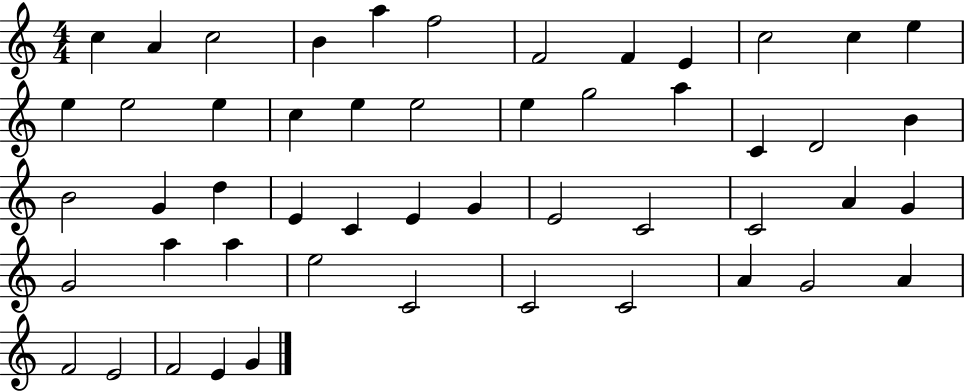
{
  \clef treble
  \numericTimeSignature
  \time 4/4
  \key c \major
  c''4 a'4 c''2 | b'4 a''4 f''2 | f'2 f'4 e'4 | c''2 c''4 e''4 | \break e''4 e''2 e''4 | c''4 e''4 e''2 | e''4 g''2 a''4 | c'4 d'2 b'4 | \break b'2 g'4 d''4 | e'4 c'4 e'4 g'4 | e'2 c'2 | c'2 a'4 g'4 | \break g'2 a''4 a''4 | e''2 c'2 | c'2 c'2 | a'4 g'2 a'4 | \break f'2 e'2 | f'2 e'4 g'4 | \bar "|."
}